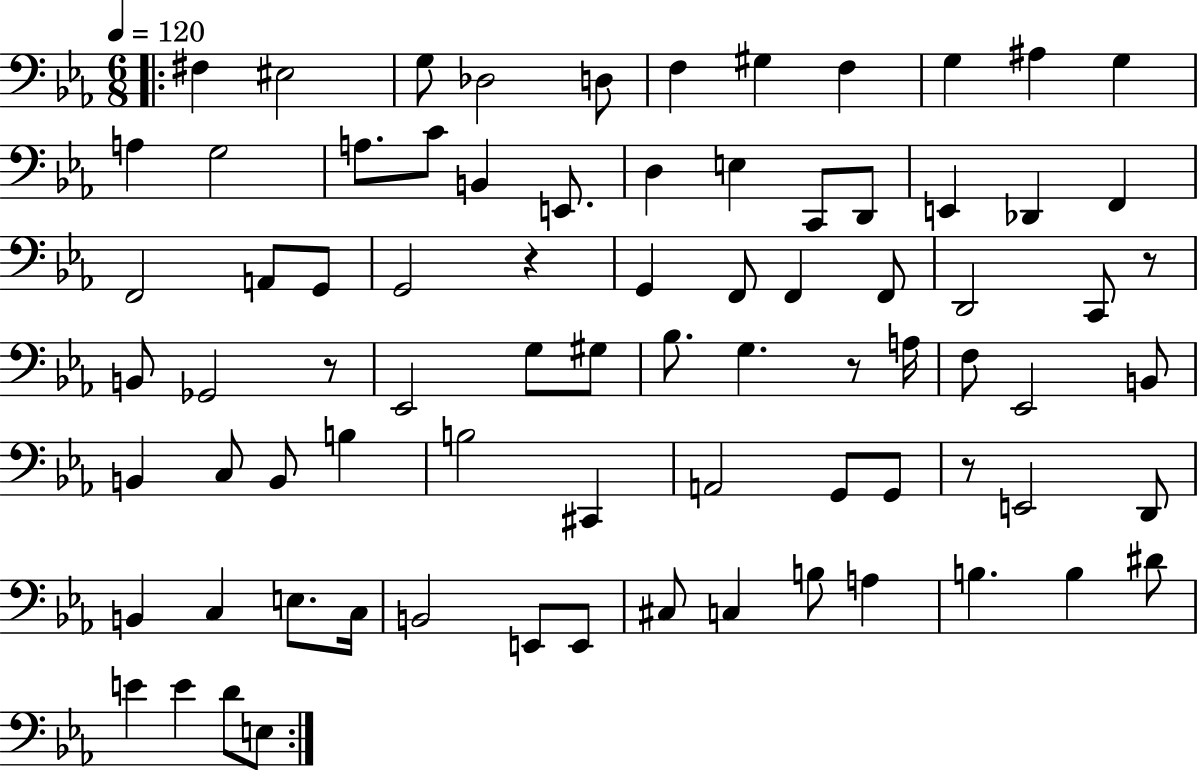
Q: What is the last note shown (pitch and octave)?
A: E3